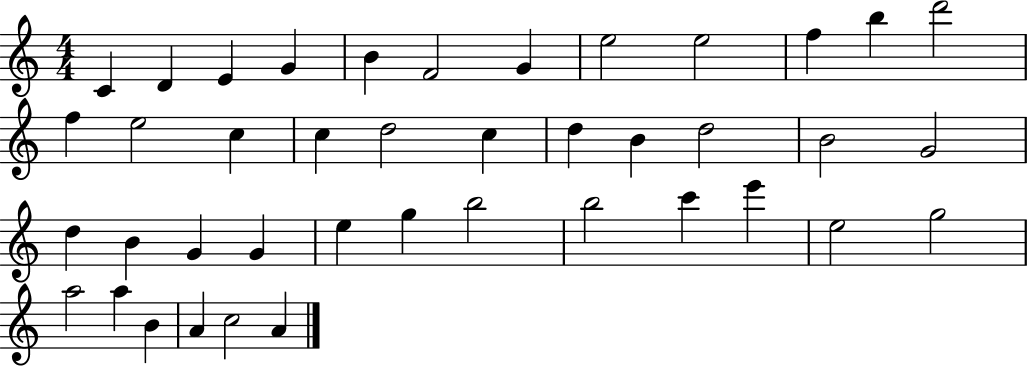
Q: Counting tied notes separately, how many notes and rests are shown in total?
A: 41